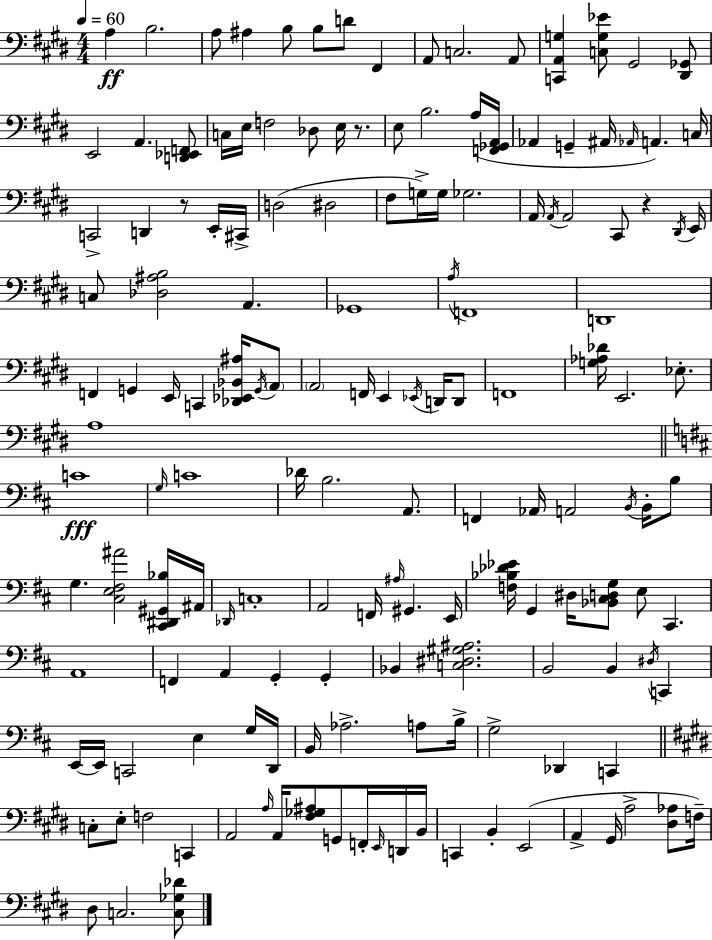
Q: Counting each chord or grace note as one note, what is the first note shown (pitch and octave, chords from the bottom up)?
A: A3